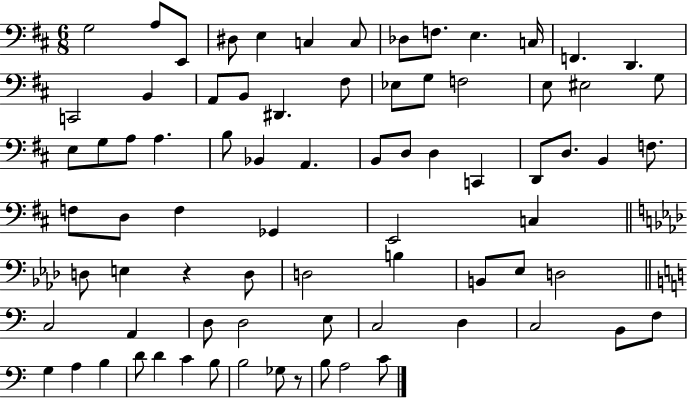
G3/h A3/e E2/e D#3/e E3/q C3/q C3/e Db3/e F3/e. E3/q. C3/s F2/q. D2/q. C2/h B2/q A2/e B2/e D#2/q. F#3/e Eb3/e G3/e F3/h E3/e E#3/h G3/e E3/e G3/e A3/e A3/q. B3/e Bb2/q A2/q. B2/e D3/e D3/q C2/q D2/e D3/e. B2/q F3/e. F3/e D3/e F3/q Gb2/q E2/h C3/q D3/e E3/q R/q D3/e D3/h B3/q B2/e Eb3/e D3/h C3/h A2/q D3/e D3/h E3/e C3/h D3/q C3/h B2/e F3/e G3/q A3/q B3/q D4/e D4/q C4/q B3/e B3/h Gb3/e R/e B3/e A3/h C4/e